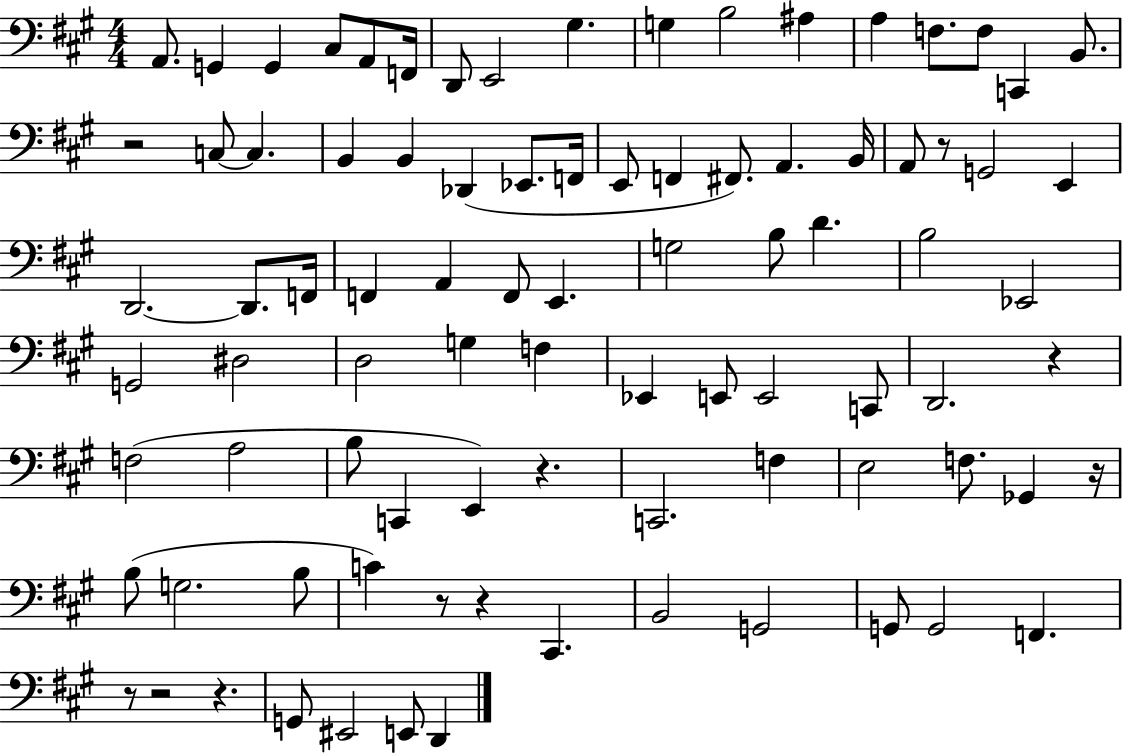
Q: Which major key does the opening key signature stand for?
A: A major